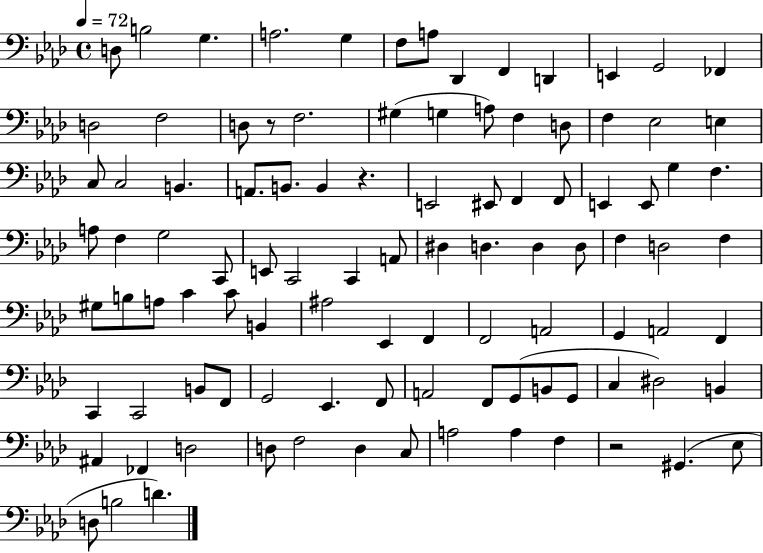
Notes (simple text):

D3/e B3/h G3/q. A3/h. G3/q F3/e A3/e Db2/q F2/q D2/q E2/q G2/h Fb2/q D3/h F3/h D3/e R/e F3/h. G#3/q G3/q A3/e F3/q D3/e F3/q Eb3/h E3/q C3/e C3/h B2/q. A2/e. B2/e. B2/q R/q. E2/h E#2/e F2/q F2/e E2/q E2/e G3/q F3/q. A3/e F3/q G3/h C2/e E2/e C2/h C2/q A2/e D#3/q D3/q. D3/q D3/e F3/q D3/h F3/q G#3/e B3/e A3/e C4/q C4/e B2/q A#3/h Eb2/q F2/q F2/h A2/h G2/q A2/h F2/q C2/q C2/h B2/e F2/e G2/h Eb2/q. F2/e A2/h F2/e G2/e B2/e G2/e C3/q D#3/h B2/q A#2/q Fb2/q D3/h D3/e F3/h D3/q C3/e A3/h A3/q F3/q R/h G#2/q. Eb3/e D3/e B3/h D4/q.